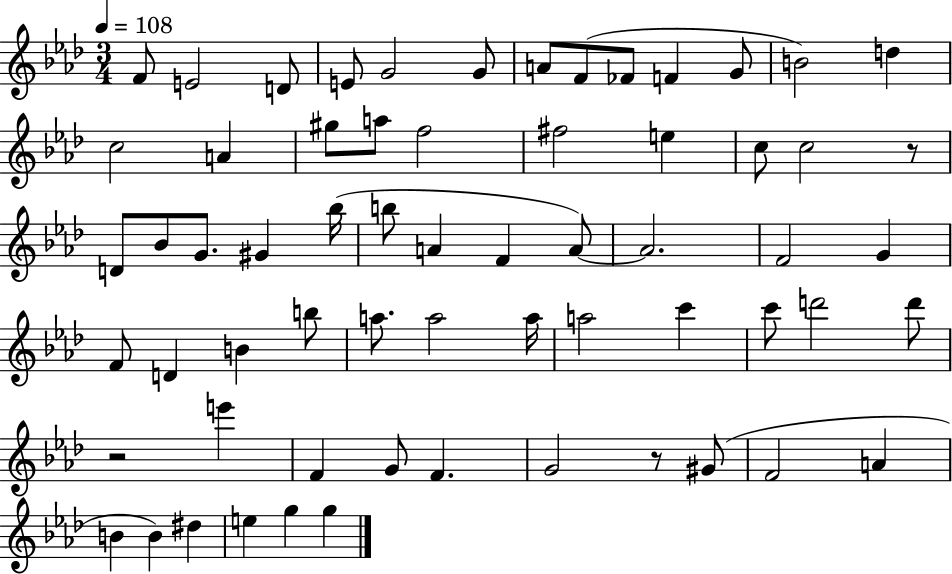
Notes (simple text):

F4/e E4/h D4/e E4/e G4/h G4/e A4/e F4/e Fb4/e F4/q G4/e B4/h D5/q C5/h A4/q G#5/e A5/e F5/h F#5/h E5/q C5/e C5/h R/e D4/e Bb4/e G4/e. G#4/q Bb5/s B5/e A4/q F4/q A4/e A4/h. F4/h G4/q F4/e D4/q B4/q B5/e A5/e. A5/h A5/s A5/h C6/q C6/e D6/h D6/e R/h E6/q F4/q G4/e F4/q. G4/h R/e G#4/e F4/h A4/q B4/q B4/q D#5/q E5/q G5/q G5/q